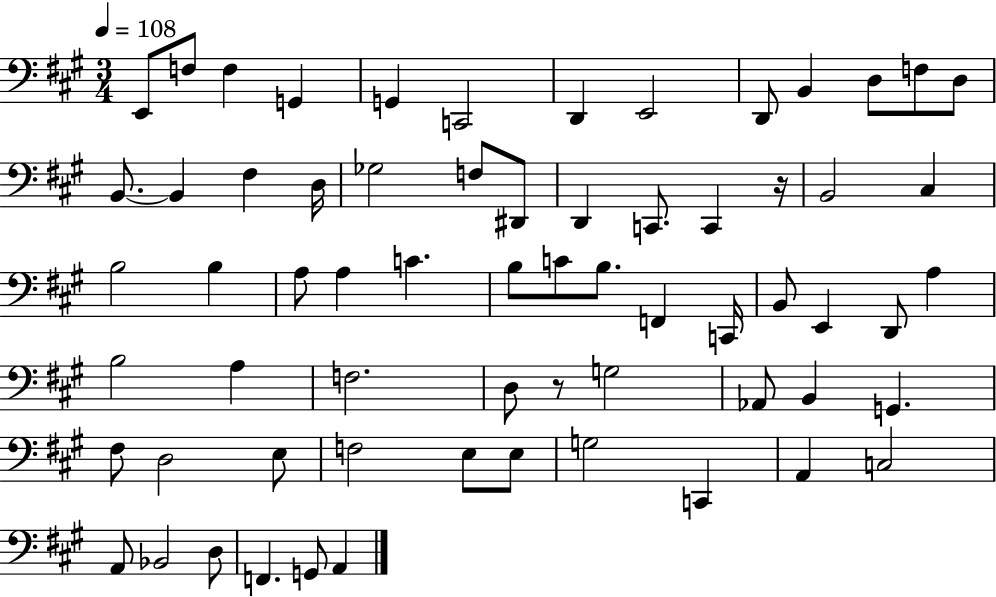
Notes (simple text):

E2/e F3/e F3/q G2/q G2/q C2/h D2/q E2/h D2/e B2/q D3/e F3/e D3/e B2/e. B2/q F#3/q D3/s Gb3/h F3/e D#2/e D2/q C2/e. C2/q R/s B2/h C#3/q B3/h B3/q A3/e A3/q C4/q. B3/e C4/e B3/e. F2/q C2/s B2/e E2/q D2/e A3/q B3/h A3/q F3/h. D3/e R/e G3/h Ab2/e B2/q G2/q. F#3/e D3/h E3/e F3/h E3/e E3/e G3/h C2/q A2/q C3/h A2/e Bb2/h D3/e F2/q. G2/e A2/q